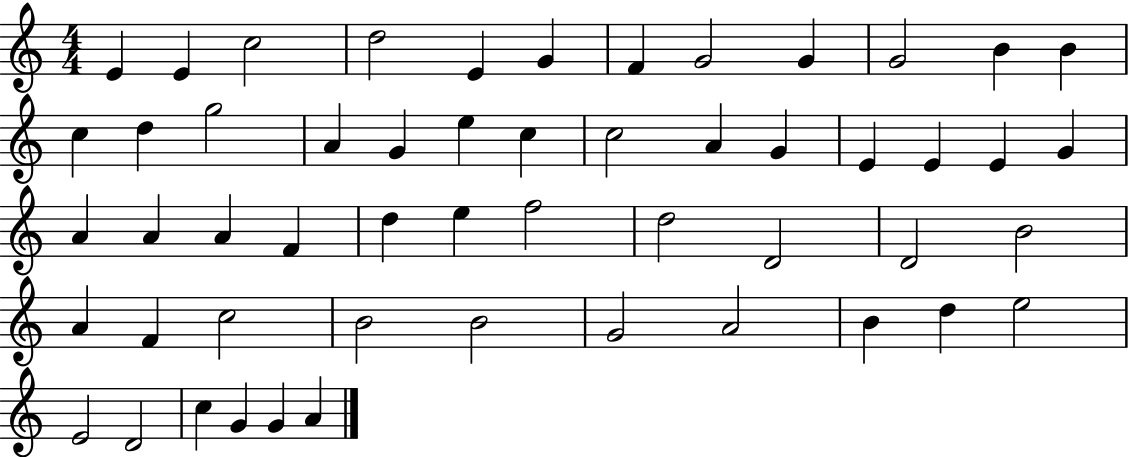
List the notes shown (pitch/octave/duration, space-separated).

E4/q E4/q C5/h D5/h E4/q G4/q F4/q G4/h G4/q G4/h B4/q B4/q C5/q D5/q G5/h A4/q G4/q E5/q C5/q C5/h A4/q G4/q E4/q E4/q E4/q G4/q A4/q A4/q A4/q F4/q D5/q E5/q F5/h D5/h D4/h D4/h B4/h A4/q F4/q C5/h B4/h B4/h G4/h A4/h B4/q D5/q E5/h E4/h D4/h C5/q G4/q G4/q A4/q